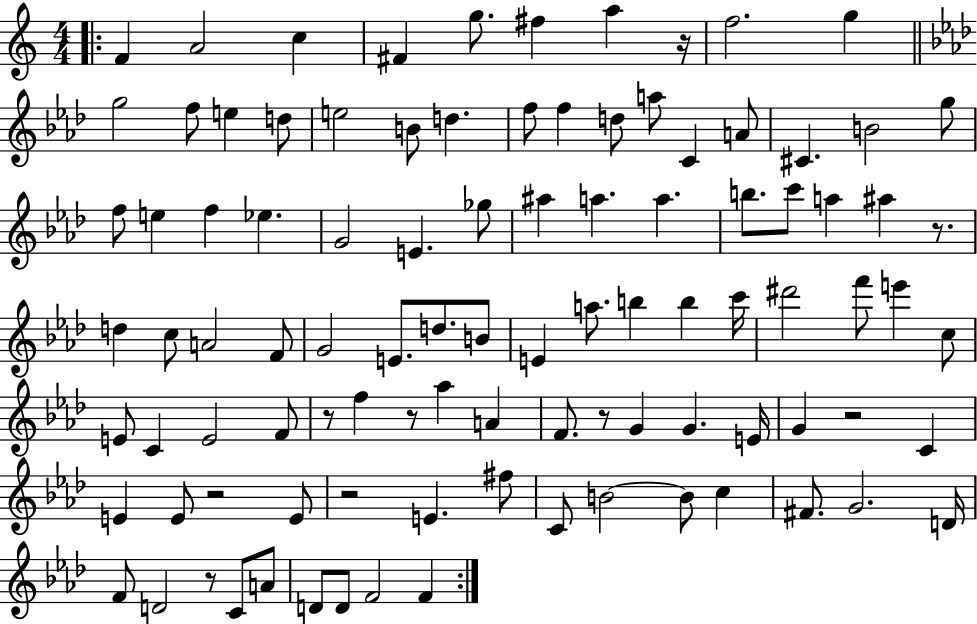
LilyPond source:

{
  \clef treble
  \numericTimeSignature
  \time 4/4
  \key c \major
  \repeat volta 2 { \bar ".|:" f'4 a'2 c''4 | fis'4 g''8. fis''4 a''4 r16 | f''2. g''4 | \bar "||" \break \key f \minor g''2 f''8 e''4 d''8 | e''2 b'8 d''4. | f''8 f''4 d''8 a''8 c'4 a'8 | cis'4. b'2 g''8 | \break f''8 e''4 f''4 ees''4. | g'2 e'4. ges''8 | ais''4 a''4. a''4. | b''8. c'''8 a''4 ais''4 r8. | \break d''4 c''8 a'2 f'8 | g'2 e'8. d''8. b'8 | e'4 a''8. b''4 b''4 c'''16 | dis'''2 f'''8 e'''4 c''8 | \break e'8 c'4 e'2 f'8 | r8 f''4 r8 aes''4 a'4 | f'8. r8 g'4 g'4. e'16 | g'4 r2 c'4 | \break e'4 e'8 r2 e'8 | r2 e'4. fis''8 | c'8 b'2~ b'8 c''4 | fis'8. g'2. d'16 | \break f'8 d'2 r8 c'8 a'8 | d'8 d'8 f'2 f'4 | }
}